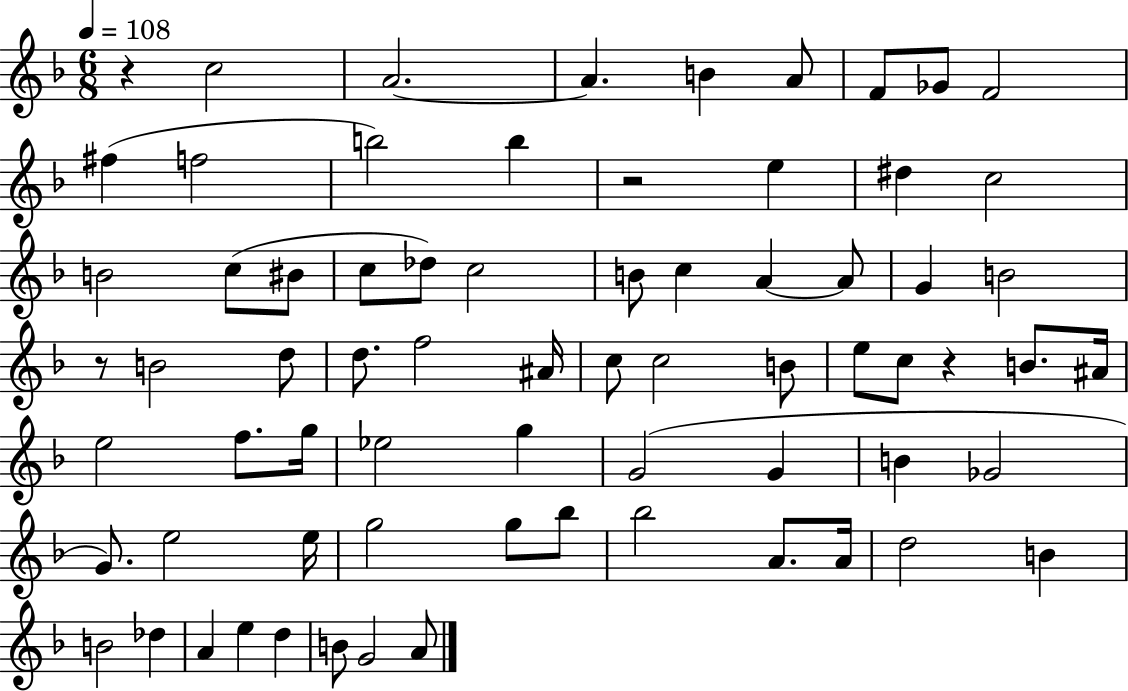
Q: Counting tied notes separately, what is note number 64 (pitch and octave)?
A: D5